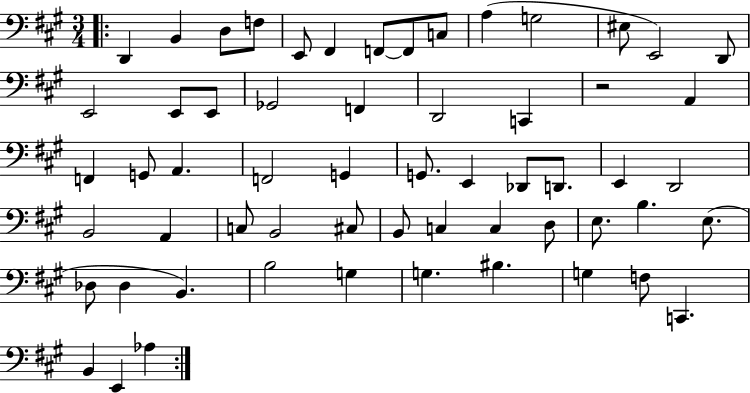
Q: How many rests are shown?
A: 1